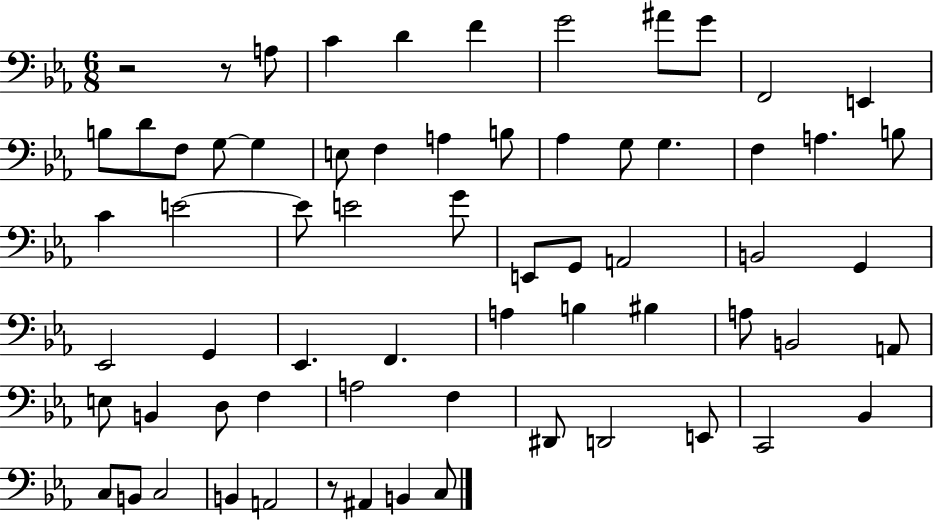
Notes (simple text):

R/h R/e A3/e C4/q D4/q F4/q G4/h A#4/e G4/e F2/h E2/q B3/e D4/e F3/e G3/e G3/q E3/e F3/q A3/q B3/e Ab3/q G3/e G3/q. F3/q A3/q. B3/e C4/q E4/h E4/e E4/h G4/e E2/e G2/e A2/h B2/h G2/q Eb2/h G2/q Eb2/q. F2/q. A3/q B3/q B#3/q A3/e B2/h A2/e E3/e B2/q D3/e F3/q A3/h F3/q D#2/e D2/h E2/e C2/h Bb2/q C3/e B2/e C3/h B2/q A2/h R/e A#2/q B2/q C3/e